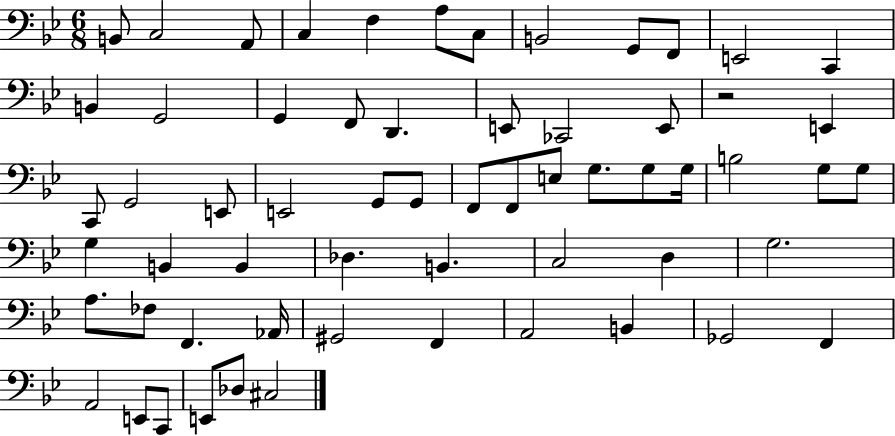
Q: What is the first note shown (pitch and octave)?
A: B2